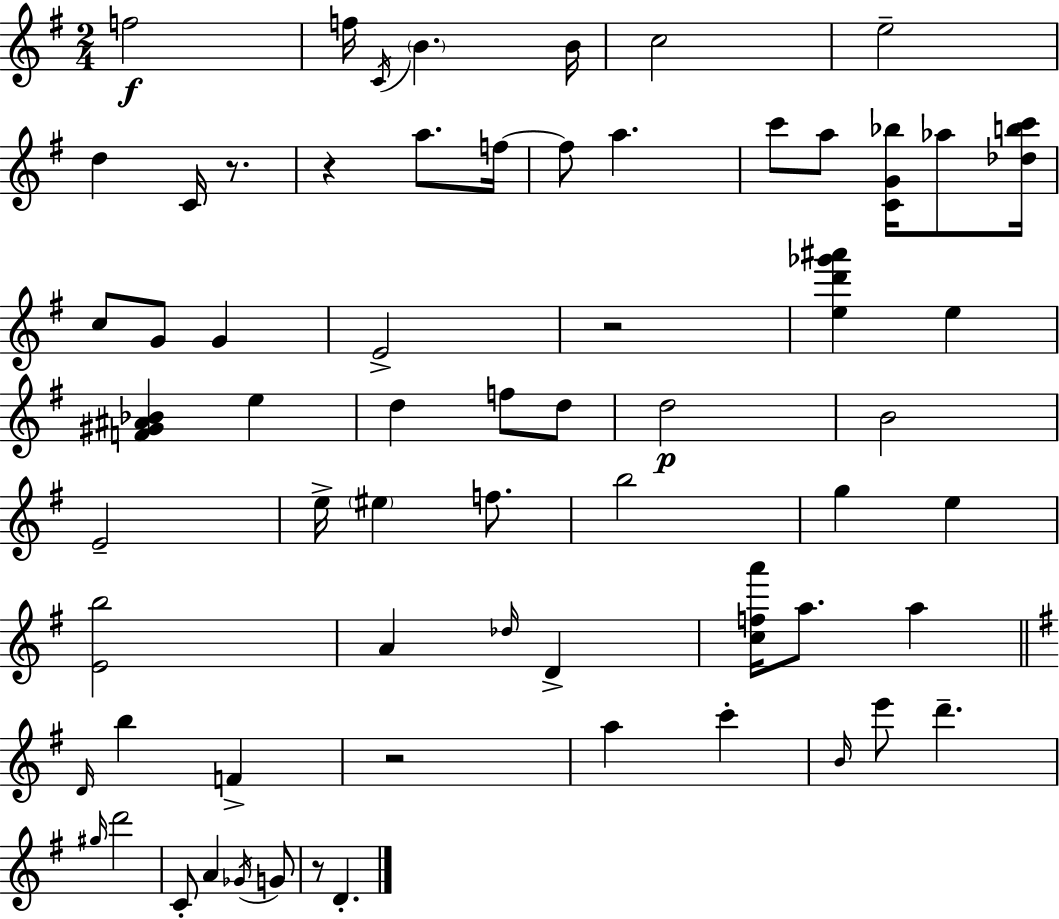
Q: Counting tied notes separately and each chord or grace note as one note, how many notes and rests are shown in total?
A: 65